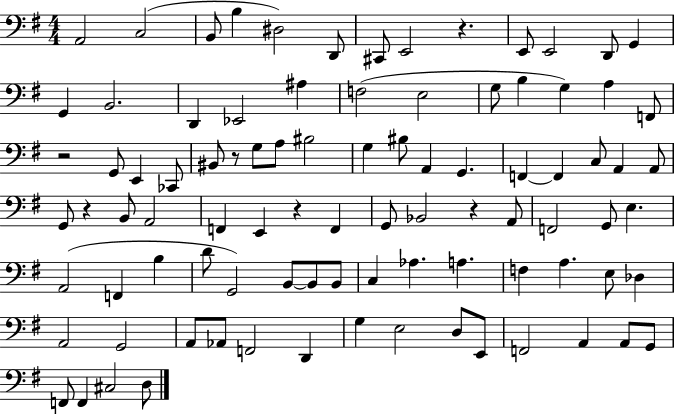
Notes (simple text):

A2/h C3/h B2/e B3/q D#3/h D2/e C#2/e E2/h R/q. E2/e E2/h D2/e G2/q G2/q B2/h. D2/q Eb2/h A#3/q F3/h E3/h G3/e B3/q G3/q A3/q F2/e R/h G2/e E2/q Cb2/e B#2/e R/e G3/e A3/e B#3/h G3/q B#3/e A2/q G2/q. F2/q F2/q C3/e A2/q A2/e G2/e R/q B2/e A2/h F2/q E2/q R/q F2/q G2/e Bb2/h R/q A2/e F2/h G2/e E3/q. A2/h F2/q B3/q D4/e G2/h B2/e B2/e B2/e C3/q Ab3/q. A3/q. F3/q A3/q. E3/e Db3/q A2/h G2/h A2/e Ab2/e F2/h D2/q G3/q E3/h D3/e E2/e F2/h A2/q A2/e G2/e F2/e F2/q C#3/h D3/e